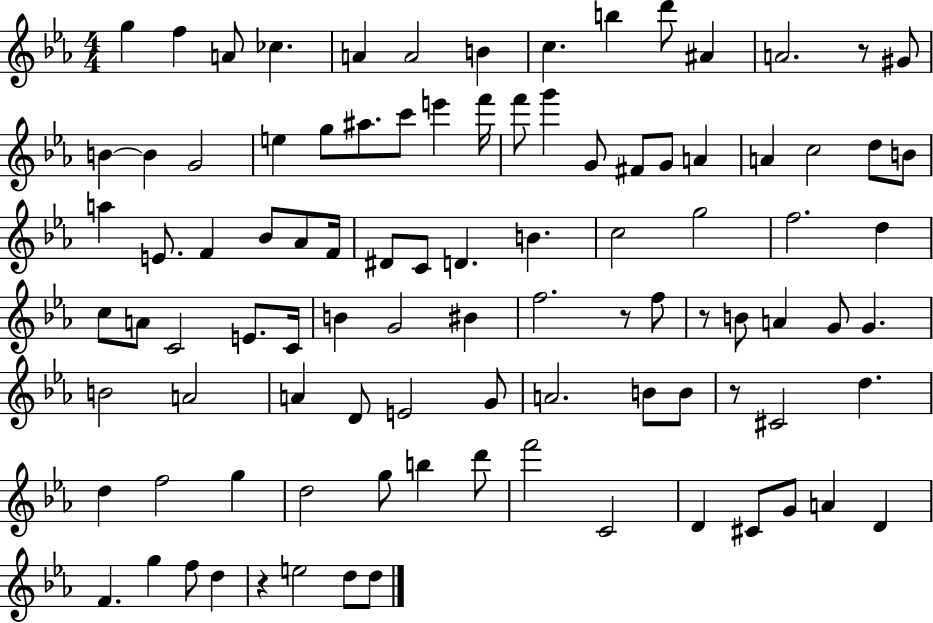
{
  \clef treble
  \numericTimeSignature
  \time 4/4
  \key ees \major
  g''4 f''4 a'8 ces''4. | a'4 a'2 b'4 | c''4. b''4 d'''8 ais'4 | a'2. r8 gis'8 | \break b'4~ b'4 g'2 | e''4 g''8 ais''8. c'''8 e'''4 f'''16 | f'''8 g'''4 g'8 fis'8 g'8 a'4 | a'4 c''2 d''8 b'8 | \break a''4 e'8. f'4 bes'8 aes'8 f'16 | dis'8 c'8 d'4. b'4. | c''2 g''2 | f''2. d''4 | \break c''8 a'8 c'2 e'8. c'16 | b'4 g'2 bis'4 | f''2. r8 f''8 | r8 b'8 a'4 g'8 g'4. | \break b'2 a'2 | a'4 d'8 e'2 g'8 | a'2. b'8 b'8 | r8 cis'2 d''4. | \break d''4 f''2 g''4 | d''2 g''8 b''4 d'''8 | f'''2 c'2 | d'4 cis'8 g'8 a'4 d'4 | \break f'4. g''4 f''8 d''4 | r4 e''2 d''8 d''8 | \bar "|."
}